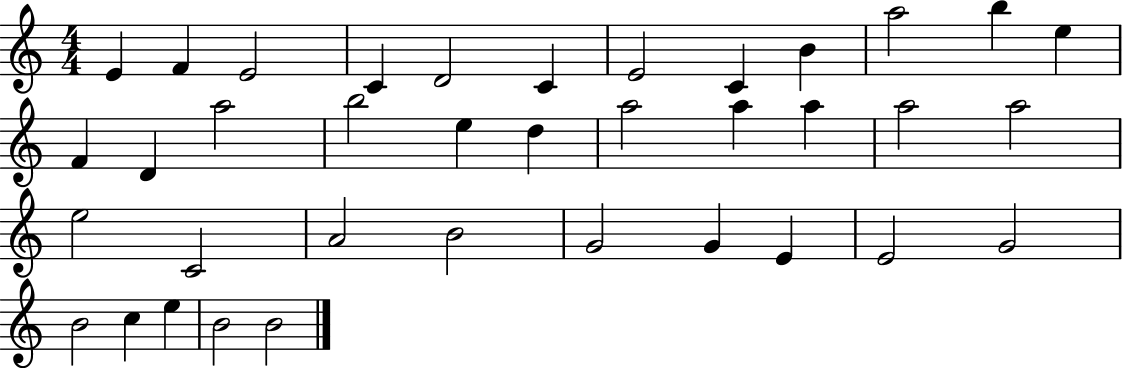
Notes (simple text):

E4/q F4/q E4/h C4/q D4/h C4/q E4/h C4/q B4/q A5/h B5/q E5/q F4/q D4/q A5/h B5/h E5/q D5/q A5/h A5/q A5/q A5/h A5/h E5/h C4/h A4/h B4/h G4/h G4/q E4/q E4/h G4/h B4/h C5/q E5/q B4/h B4/h